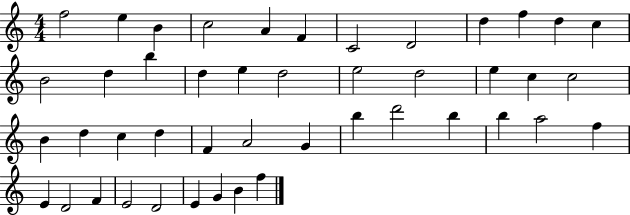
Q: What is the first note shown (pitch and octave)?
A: F5